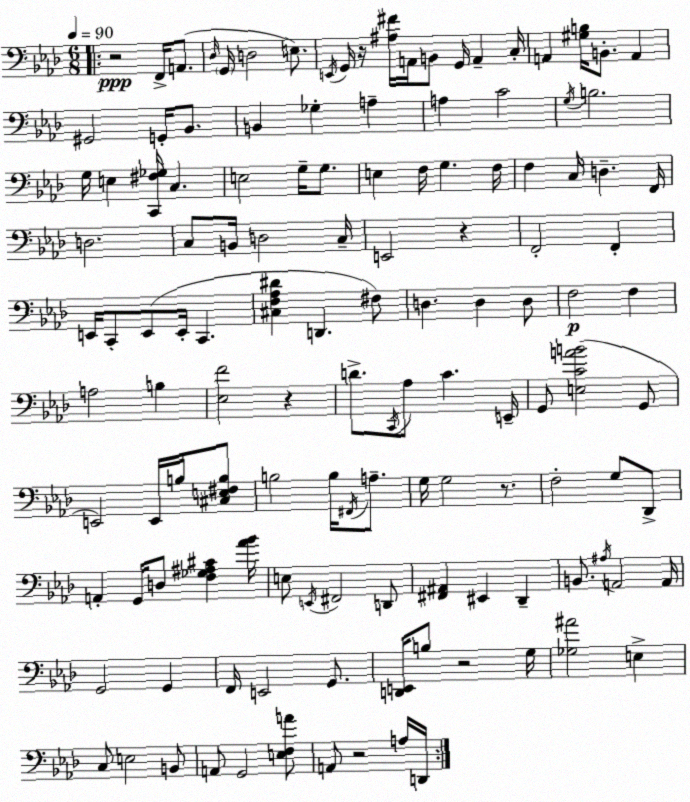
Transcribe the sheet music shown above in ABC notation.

X:1
T:
M:6/8
L:1/8
Q:1/4=90
K:Ab clef=bass
|: !ppp!z4 !accent!F,,/2 (=A,,3/2 | {D,/2} G,,/2 =D,4 =E,3/2) | {/=E,,/2} G,,/2 z/2 [^A,^F]/2 =A,,/2 =B,, G,,/2 !tenuto!=A,,2 .C,/2 | =A,,2 [^G,=B,]/2 .=B,,3/2 =A,,2 |
^G,,4 .=G,,/2 B,,3/2 | =B,,2 ._G,2 !tenuto!=A,2 | =A,2 C4 | {/G,/2} =B,6 |
G,/2 =E,2 [C,,^F,_G,]/2 C,3 | =E,4 !tenuto!G,/2 G,3/2 | =E,2 F,/2 G,3 F,/2 | F,2 C,/2 !tenuto!=D,3 F,,/2 |
=D,6 | C, =B,,/2 =D,4 !tenuto!C,/2 | =E,,4 z2 | .F,,4 .F,,2 |
=E,,/2 .C,, (=E,, .=E,,/2 C,,3 | [^C,F,A,^D]2 =D,,3 ^F,) | =D,3 =D,2 =D, | !p!F,4 F,2 |
=A,4 =B,2 | [E,F]4 z2 | !accent!=D3/2 {/C,,/2} A, C3 !tenuto!=E,,/2 | G,, ([=E,C=A=B]4 G,, |
=E,,4) =E,,/2 =B,/2 [^C,=E,^F,=B,] | =B,4 =B,/2 {/^F,,/2} !tenuto!=A,3/2 | G,/2 G,4 z3/2 | .F,4 G, !accent!D,, |
.=A,,2 G,,/2 =D, [F,_G,^A,^C]2 [_AB]/2 | =E, {/=E,,/2} ^F,,4 =D,, | [^F,,^A,,]2 ^E,,2 !tenuto!D,,2 | =B,,3/2 {/^A,/2} =A,,4 =A,,/2 |
G,,4 G,,2 | F,,/2 =E,,4 G,,3/2 | [=D,,=E,,]/2 =B, z4 G,/2 | [_G,^A]4 !accent!=E,2 |
C, =E,4 =B,, | =A,, G,,4 [=E,F,=A] | =A,, z4 =A,/2 =D,,/2 :|